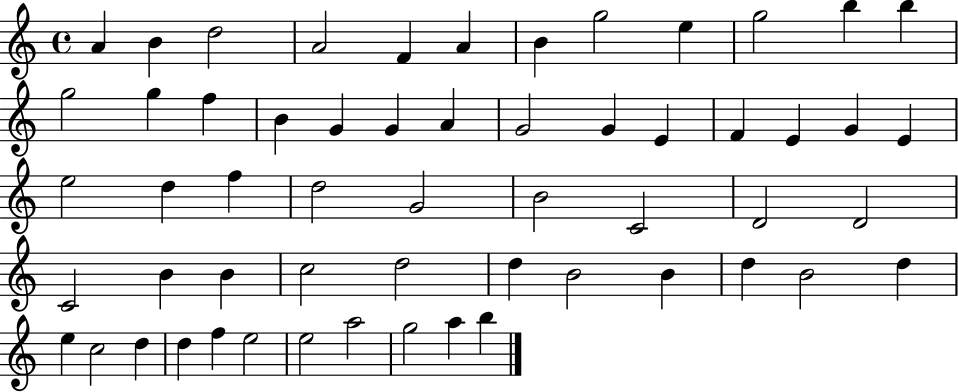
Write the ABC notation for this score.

X:1
T:
M:C
L:1/8
K:C
A2 B2 d4 | A4 F2 A2 | B2 g4 e2 | g4 b2 b2 |
g4 g2 f2 | B2 G2 G2 A2 | G4 G2 E2 | F2 E2 G2 E2 |
e4 d2 f2 | d4 G4 | B4 C4 | D4 D4 |
C4 B2 B2 | c4 d4 | d2 B4 B2 | d2 B4 d2 |
e2 c4 d2 | d2 f2 e4 | e4 a4 | g4 a2 b2 |]